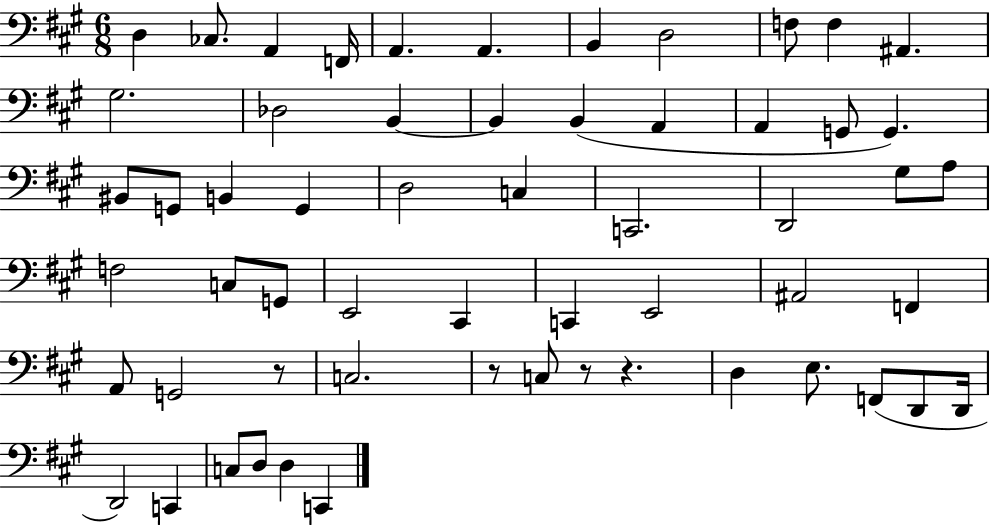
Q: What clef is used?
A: bass